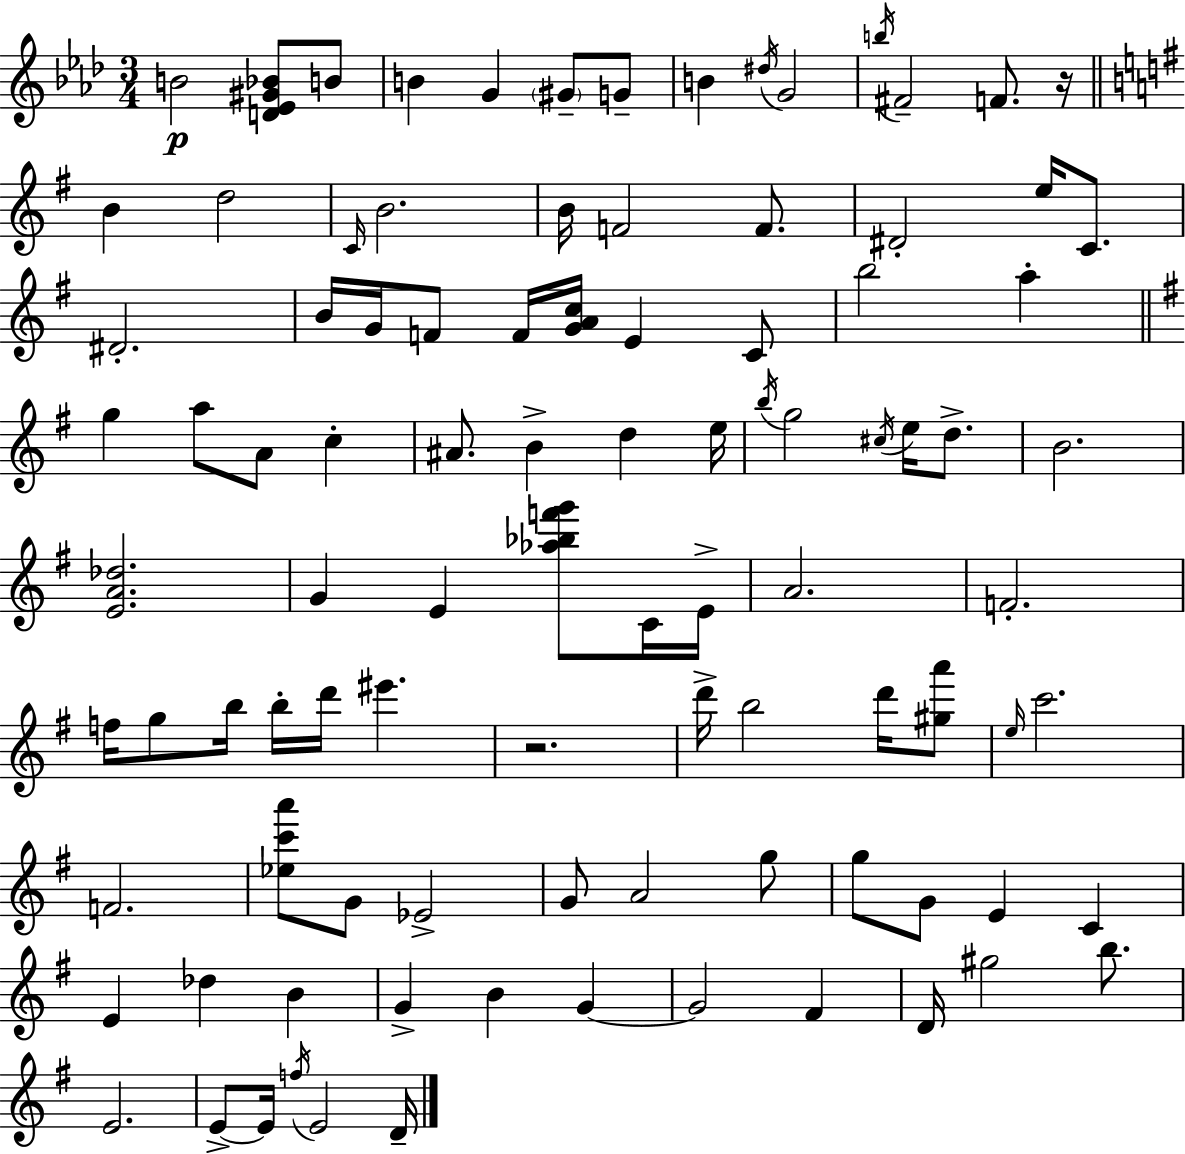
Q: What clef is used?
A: treble